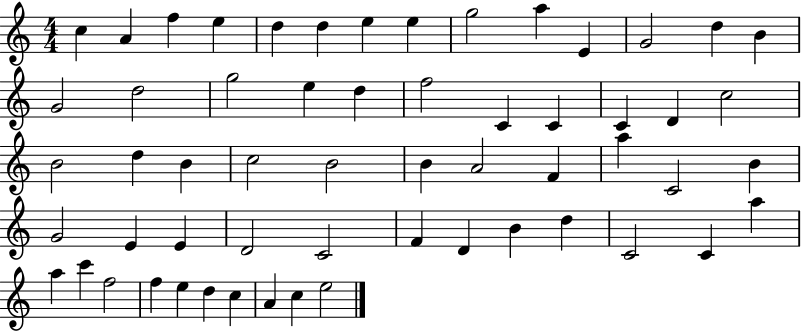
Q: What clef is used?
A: treble